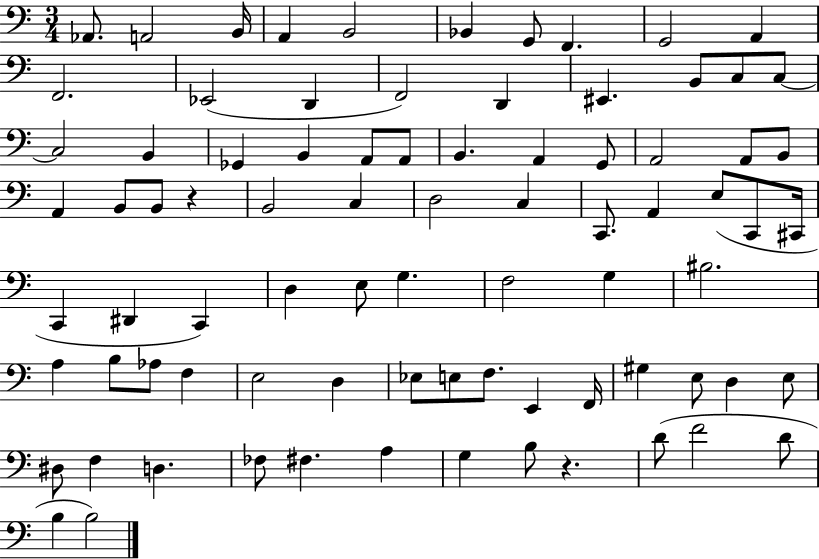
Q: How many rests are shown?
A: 2